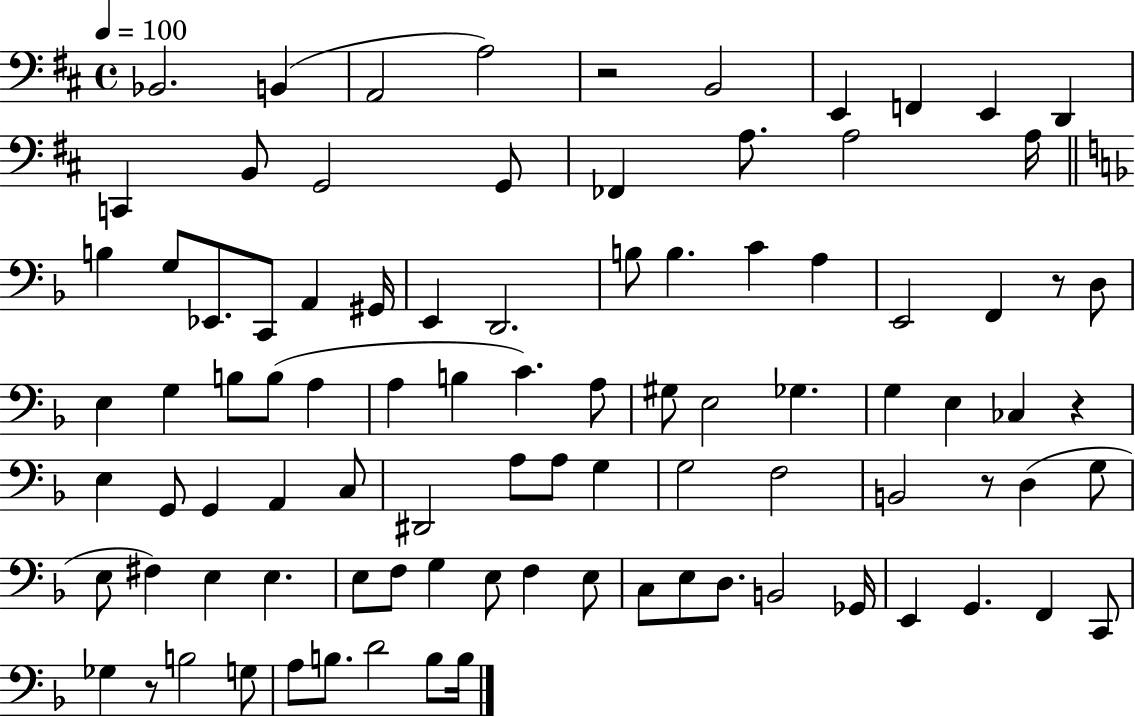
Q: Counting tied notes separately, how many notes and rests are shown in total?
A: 93